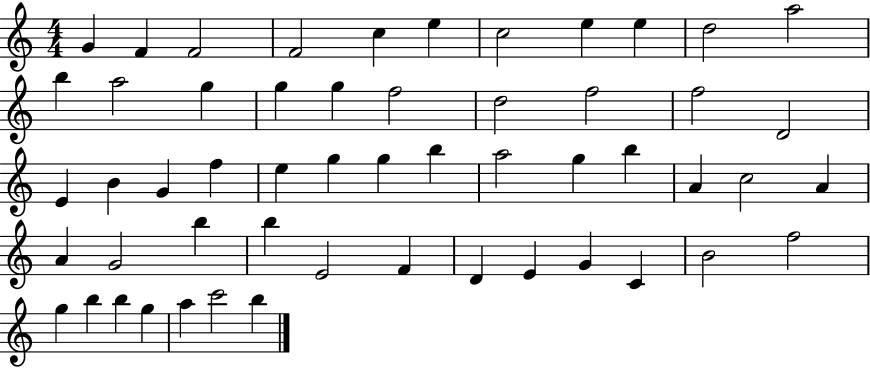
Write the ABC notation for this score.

X:1
T:
M:4/4
L:1/8
K:C
G2 F2 F4 | F4 c2 e2 | c4 e2 e2 | d4 a4 |
b2 a4 g2 | g2 g2 f4 | d4 f4 | f4 D4 |
E2 B2 G2 f2 | e2 g2 g2 b2 | a4 g2 b2 | A2 c4 A2 |
A2 G4 b2 | b2 E4 F2 | D2 E2 G2 C2 | B4 f4 |
g2 b2 b2 g2 | a2 c'4 b2 |]